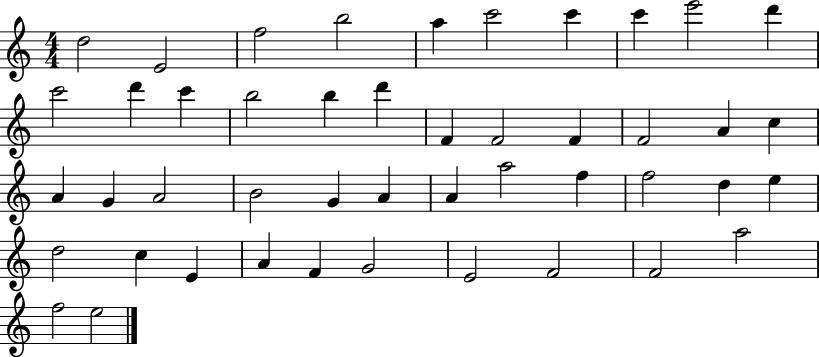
{
  \clef treble
  \numericTimeSignature
  \time 4/4
  \key c \major
  d''2 e'2 | f''2 b''2 | a''4 c'''2 c'''4 | c'''4 e'''2 d'''4 | \break c'''2 d'''4 c'''4 | b''2 b''4 d'''4 | f'4 f'2 f'4 | f'2 a'4 c''4 | \break a'4 g'4 a'2 | b'2 g'4 a'4 | a'4 a''2 f''4 | f''2 d''4 e''4 | \break d''2 c''4 e'4 | a'4 f'4 g'2 | e'2 f'2 | f'2 a''2 | \break f''2 e''2 | \bar "|."
}